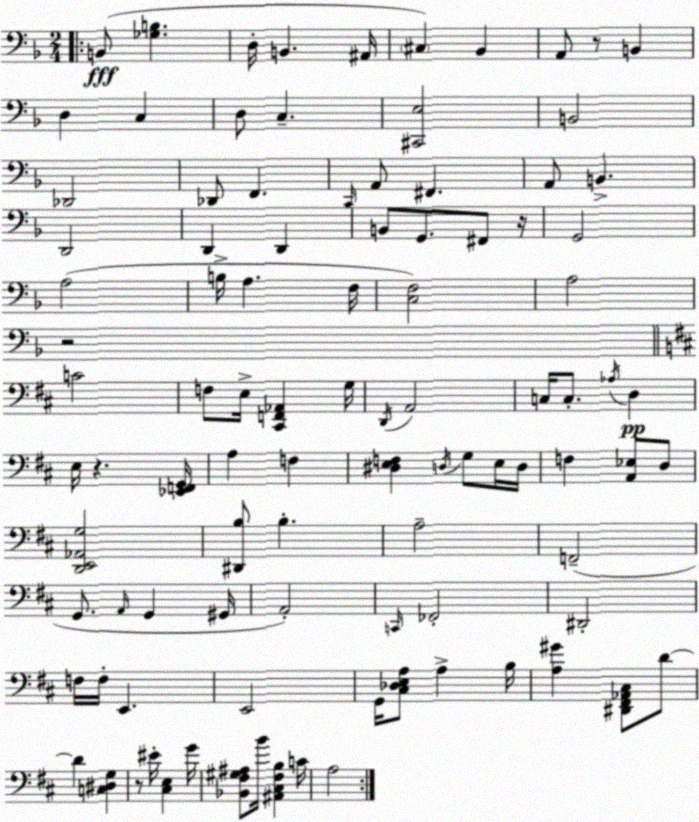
X:1
T:
M:2/4
L:1/8
K:F clef=bass
|: (!fff!=B,, [_G,=B,]3 | .D,/2 =B,,3 ^A,,/2 | ^C,2) B,,2 | A,, z =B,,2 |
D,2 C,2 | D, !tenuto!C,3 | [^C,,E,]4 | =B,,4 |
_D,,4 | _D,, F,,3 | {C,,/2} A,, ^F,,3 | A,, !accent!=B,,3 |
D,,4 | D,,2 D,,2 | =B,, G,,3/2 ^F,, z/2 | G,,4 |
(A,4 | !accent!=B,/2 A,3 F,/2 | [C,F,]4) | A,4 |
z4 ||
K:D clef=bass
=C4 | =F, !accent!E,/2 [C,,=F,,_A,,]2 G,/2 | {/D,,/2} A,,4 | =C,/2 .=C,3/2 {/_A,/2} !pp!D,2 |
E,/2 z3 [_E,,=F,,G,,]/2 | A,2 =F,2 | [^D,E,=F,]2 {/=D,/2} G, E,/2 =D,/2 | =F,2 [A,,_E,] D, |
[D,,E,,_A,,G,]4 | [^D,,B,] .B,3 | !tenuto!A,4 | (!tenuto!=F,,4 |
G,,3/2 {A,,/2} G,,2 ^G,,/2 | .A,,4) | {=C,,/2} ._F,,4 | .^D,,4 |
=F,/2 .=F,/2 E,,3 | E,,4 | G,,/2 [C,_D,E,A,] !accent!A,2 B,/2 | [A,^G]2 [^D,,F,,_A,,C,] =D- |
D2 [=C,^D,G,]2 | z .^E/2 [C,=E,]2 G/2 | [_B,,F,^G,^A,] =B/2 [^A,,C,F,=B,]2 =C/2 | A,4 :|